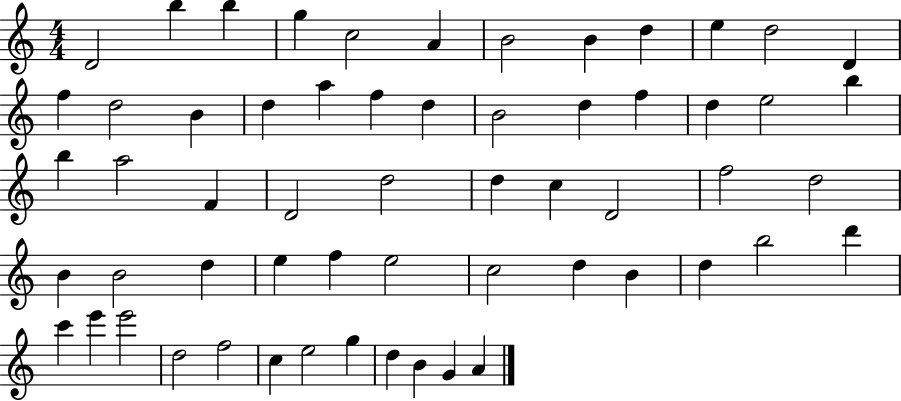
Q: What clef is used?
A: treble